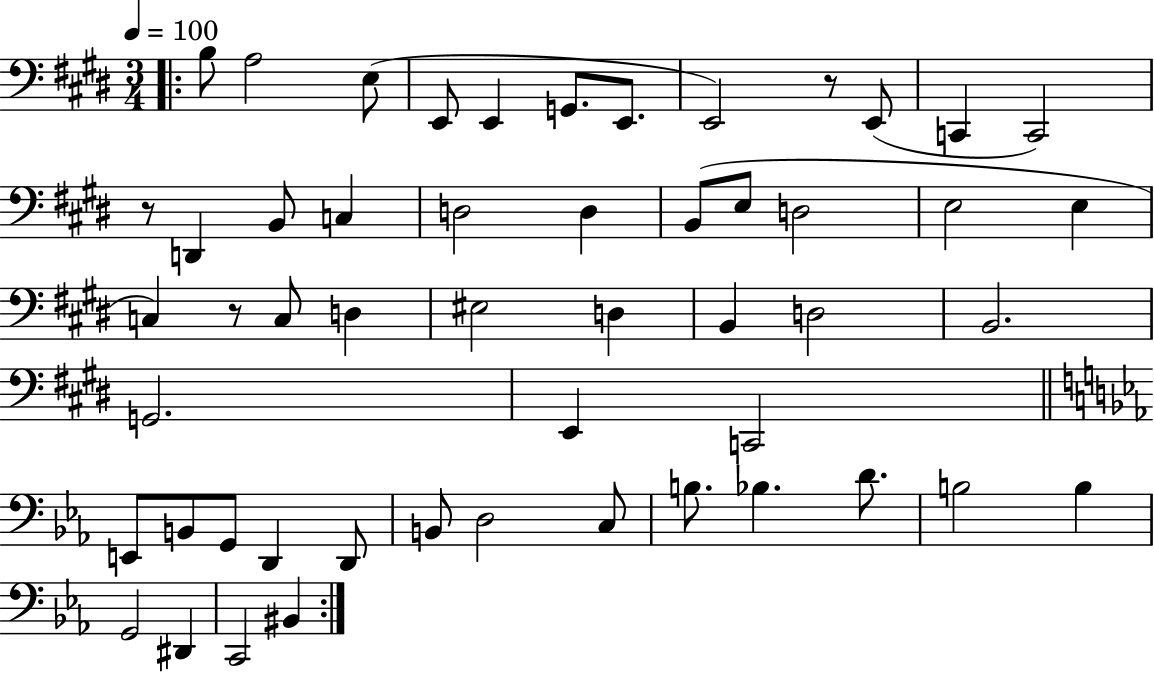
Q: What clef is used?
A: bass